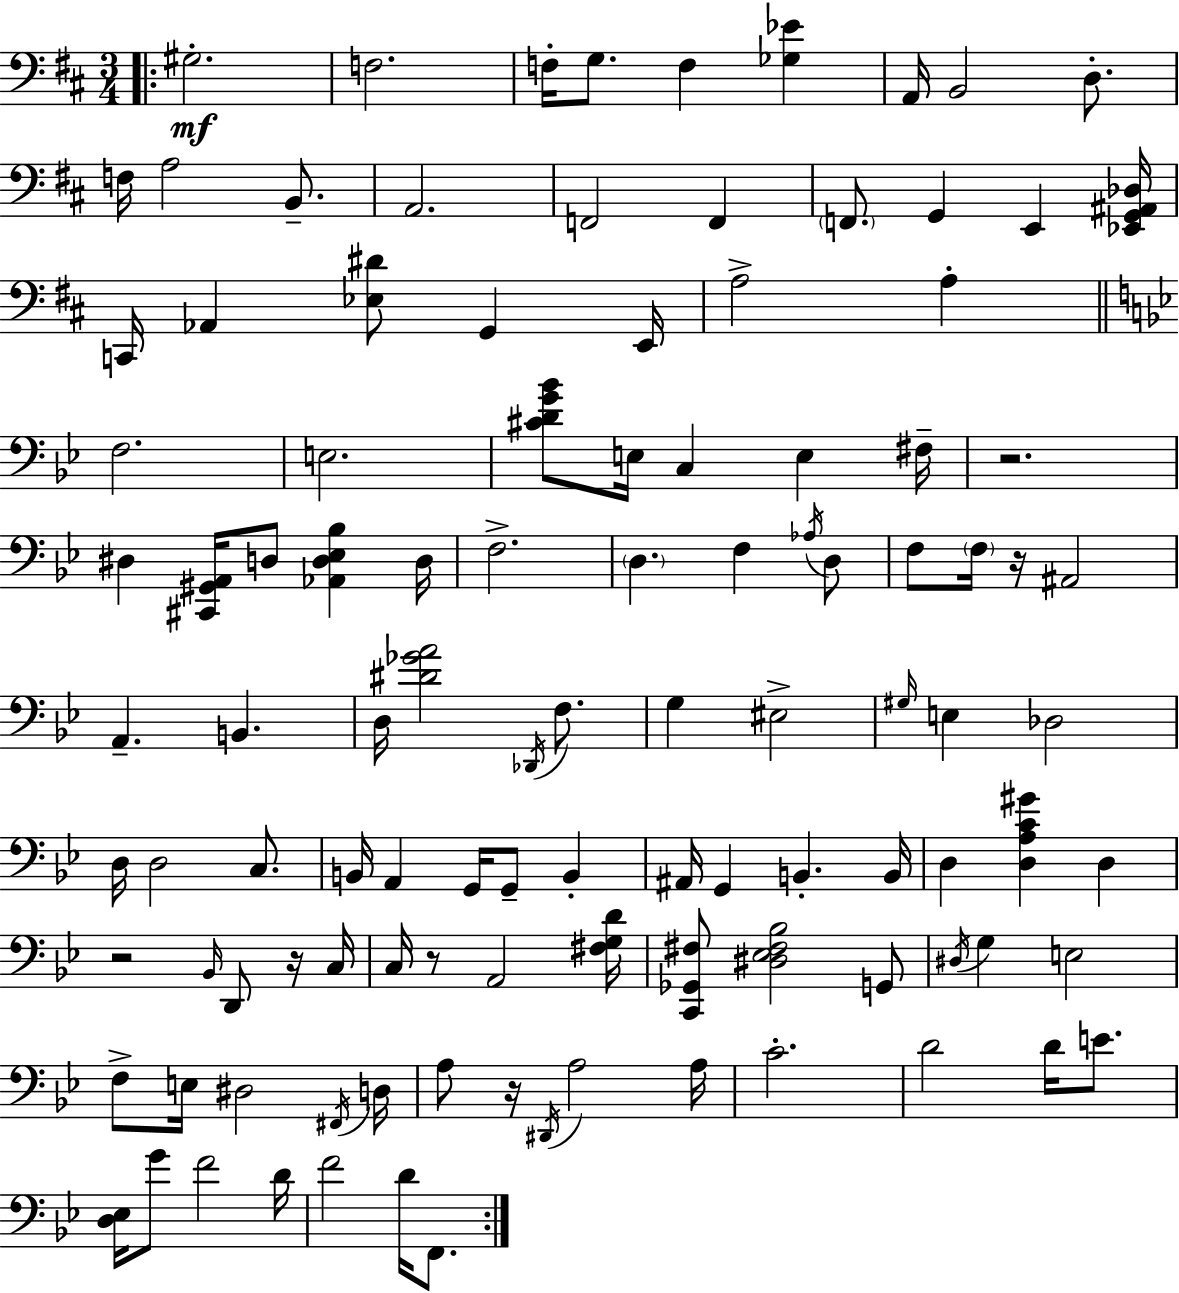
G#3/h. F3/h. F3/s G3/e. F3/q [Gb3,Eb4]/q A2/s B2/h D3/e. F3/s A3/h B2/e. A2/h. F2/h F2/q F2/e. G2/q E2/q [Eb2,G2,A#2,Db3]/s C2/s Ab2/q [Eb3,D#4]/e G2/q E2/s A3/h A3/q F3/h. E3/h. [C#4,D4,G4,Bb4]/e E3/s C3/q E3/q F#3/s R/h. D#3/q [C#2,G#2,A2]/s D3/e [Ab2,D3,Eb3,Bb3]/q D3/s F3/h. D3/q. F3/q {Ab3/s} D3/e F3/e F3/s R/s A#2/h A2/q. B2/q. D3/s [D#4,Gb4,A4]/h {Db2/s} F3/e. G3/q E#3/h {G#3/s} E3/q Db3/h D3/s D3/h C3/e. B2/s A2/q G2/s G2/e B2/q A#2/s G2/q B2/q. B2/s D3/q [D3,A3,C4,G#4]/q D3/q R/h {Bb2/s} D2/e R/s C3/s C3/s R/e A2/h [F#3,G3,D4]/s [C2,Gb2,F#3]/e [D#3,Eb3,F#3,Bb3]/h G2/e {D#3/s} G3/q E3/h F3/e E3/s D#3/h {F#2/s} D3/s A3/e R/s {D#2/s} A3/h A3/s C4/h. D4/h D4/s E4/e. [D3,Eb3]/s G4/e F4/h D4/s F4/h D4/s F2/e.